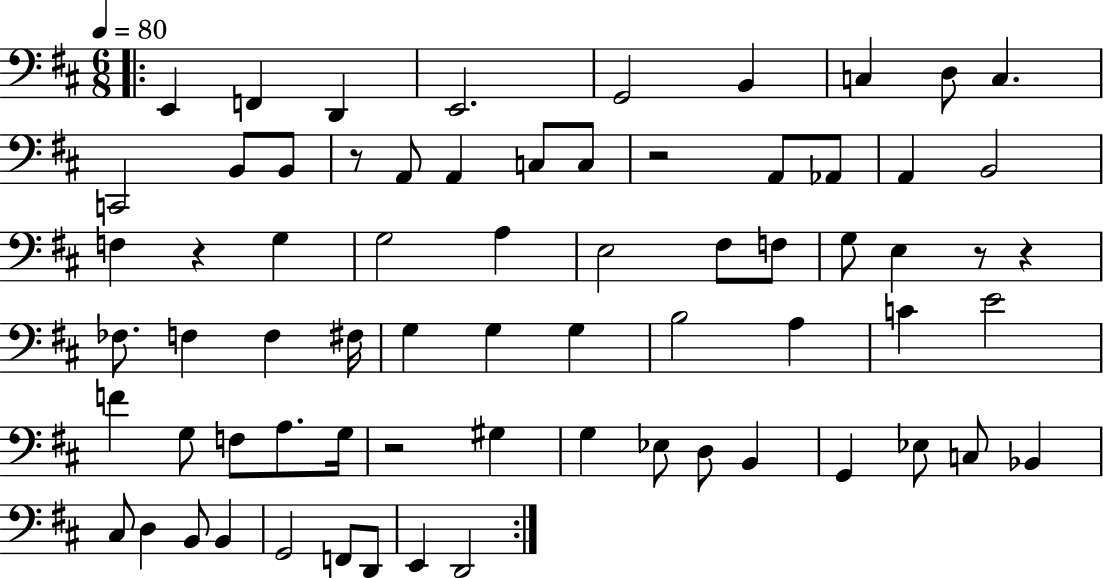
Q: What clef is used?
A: bass